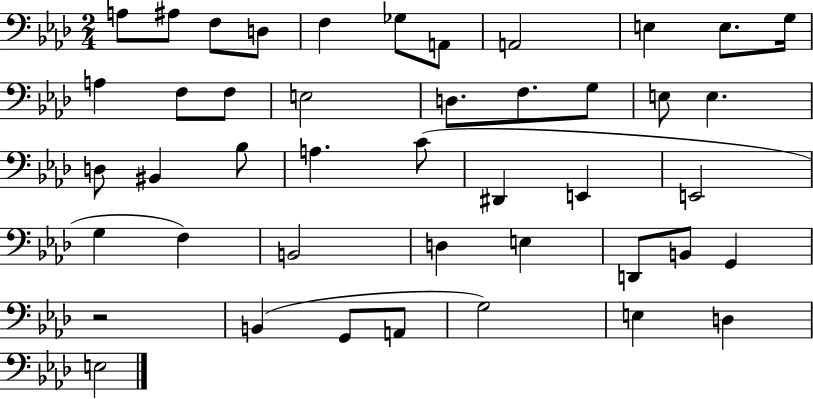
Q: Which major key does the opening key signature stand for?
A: Ab major